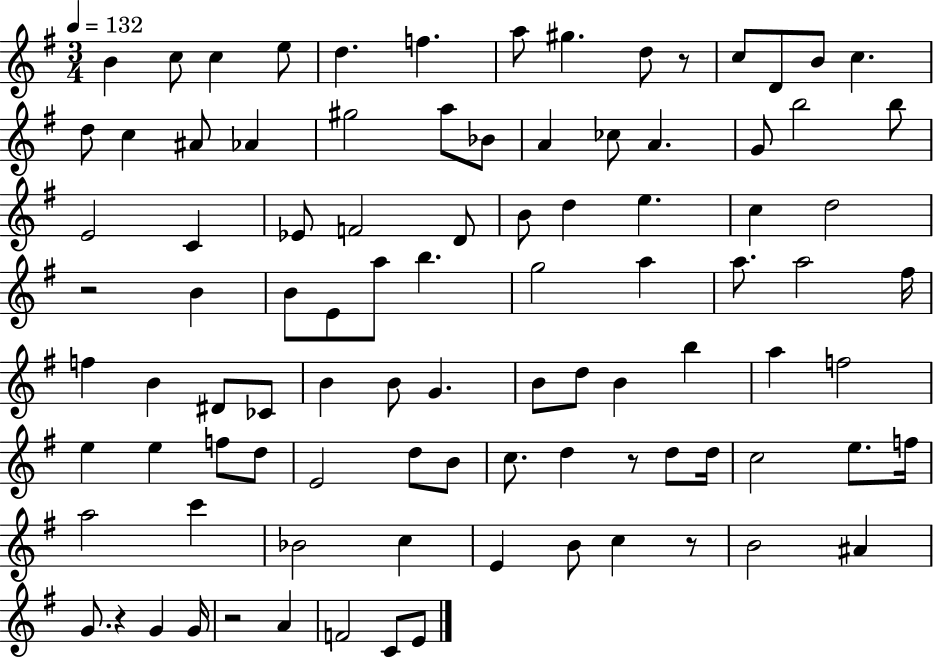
{
  \clef treble
  \numericTimeSignature
  \time 3/4
  \key g \major
  \tempo 4 = 132
  b'4 c''8 c''4 e''8 | d''4. f''4. | a''8 gis''4. d''8 r8 | c''8 d'8 b'8 c''4. | \break d''8 c''4 ais'8 aes'4 | gis''2 a''8 bes'8 | a'4 ces''8 a'4. | g'8 b''2 b''8 | \break e'2 c'4 | ees'8 f'2 d'8 | b'8 d''4 e''4. | c''4 d''2 | \break r2 b'4 | b'8 e'8 a''8 b''4. | g''2 a''4 | a''8. a''2 fis''16 | \break f''4 b'4 dis'8 ces'8 | b'4 b'8 g'4. | b'8 d''8 b'4 b''4 | a''4 f''2 | \break e''4 e''4 f''8 d''8 | e'2 d''8 b'8 | c''8. d''4 r8 d''8 d''16 | c''2 e''8. f''16 | \break a''2 c'''4 | bes'2 c''4 | e'4 b'8 c''4 r8 | b'2 ais'4 | \break g'8. r4 g'4 g'16 | r2 a'4 | f'2 c'8 e'8 | \bar "|."
}